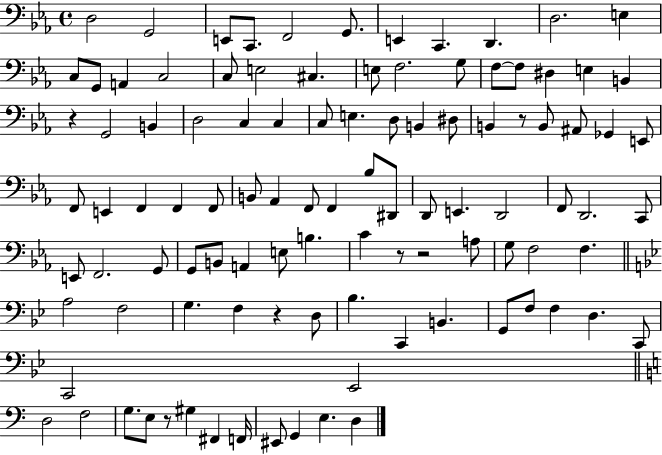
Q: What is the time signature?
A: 4/4